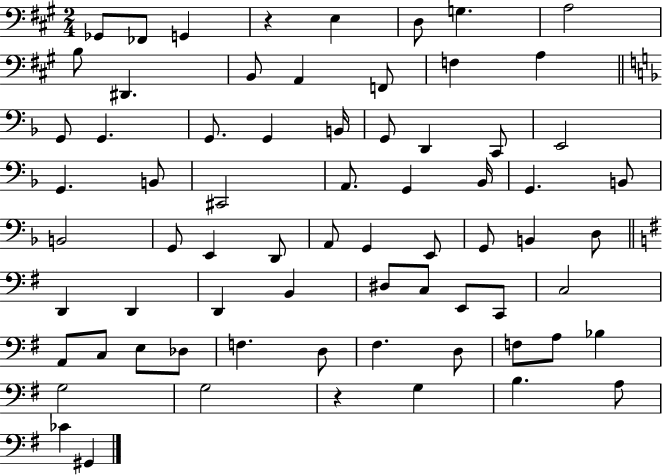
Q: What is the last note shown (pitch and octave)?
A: G#2